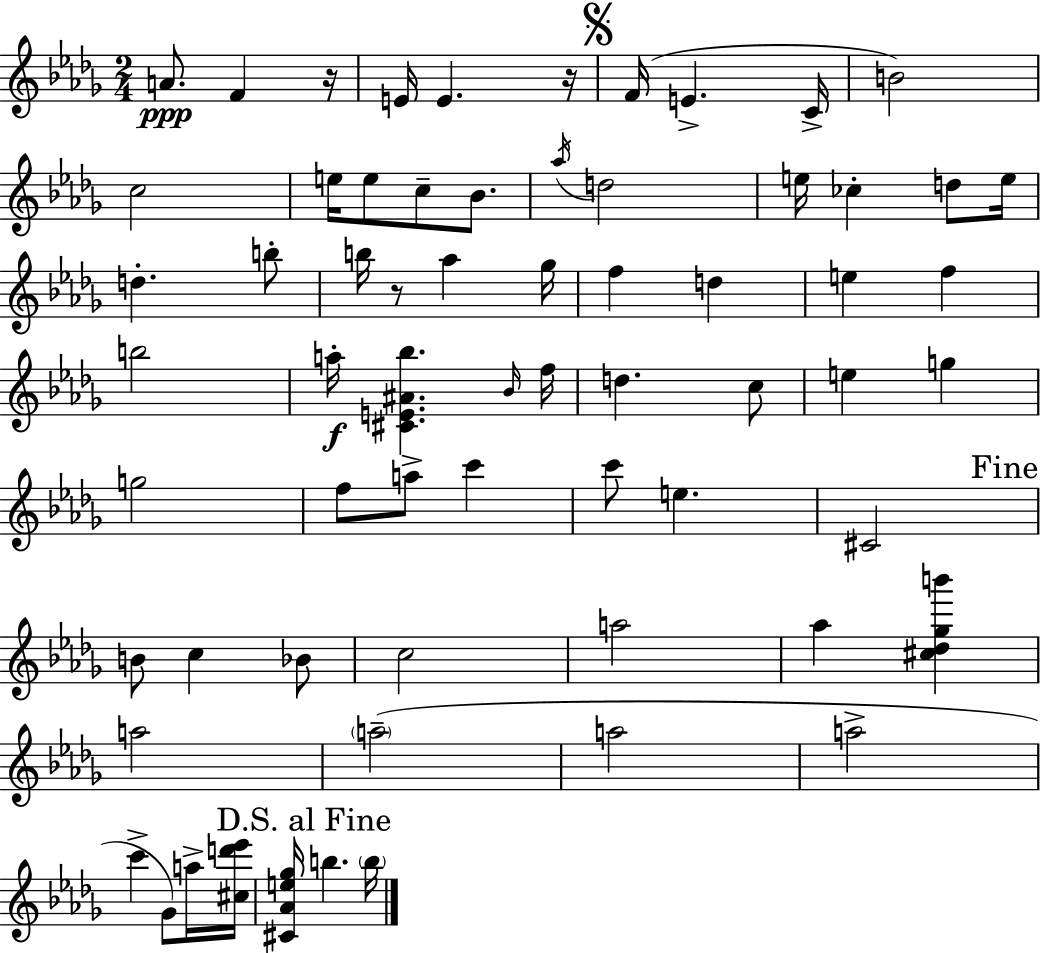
A4/e. F4/q R/s E4/s E4/q. R/s F4/s E4/q. C4/s B4/h C5/h E5/s E5/e C5/e Bb4/e. {Ab5/s} D5/h E5/s Cb5/q D5/e E5/s D5/q. B5/e B5/s R/e Ab5/q Gb5/s F5/q D5/q E5/q F5/q B5/h A5/s [C#4,E4,A#4,Bb5]/q. {Bb4/s} F5/s D5/q. C5/e E5/q G5/q G5/h F5/e A5/e C6/q C6/e E5/q. C#4/h B4/e C5/q Bb4/e C5/h A5/h Ab5/q [C#5,Db5,Gb5,B6]/q A5/h A5/h A5/h A5/h C6/q Gb4/e A5/s [C#5,D6,Eb6]/s [C#4,Ab4,E5,Gb5]/s B5/q. B5/s